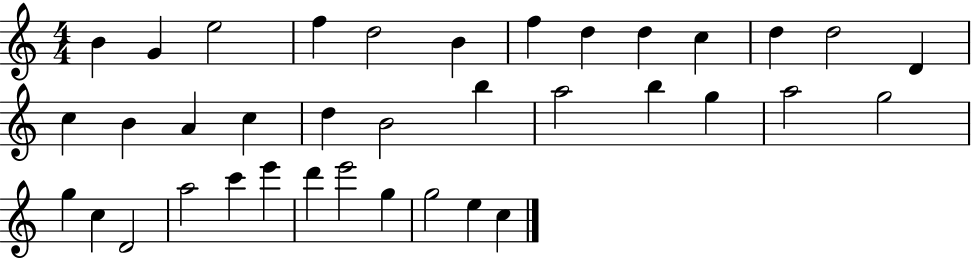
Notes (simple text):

B4/q G4/q E5/h F5/q D5/h B4/q F5/q D5/q D5/q C5/q D5/q D5/h D4/q C5/q B4/q A4/q C5/q D5/q B4/h B5/q A5/h B5/q G5/q A5/h G5/h G5/q C5/q D4/h A5/h C6/q E6/q D6/q E6/h G5/q G5/h E5/q C5/q